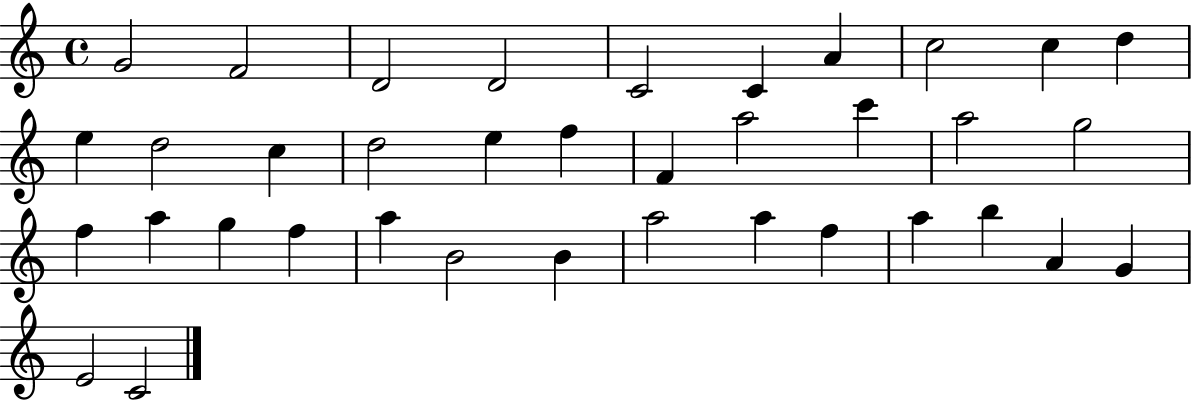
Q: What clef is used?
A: treble